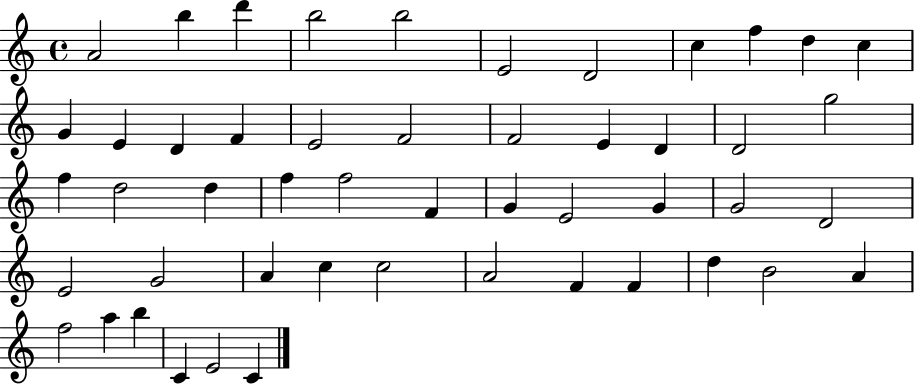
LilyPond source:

{
  \clef treble
  \time 4/4
  \defaultTimeSignature
  \key c \major
  a'2 b''4 d'''4 | b''2 b''2 | e'2 d'2 | c''4 f''4 d''4 c''4 | \break g'4 e'4 d'4 f'4 | e'2 f'2 | f'2 e'4 d'4 | d'2 g''2 | \break f''4 d''2 d''4 | f''4 f''2 f'4 | g'4 e'2 g'4 | g'2 d'2 | \break e'2 g'2 | a'4 c''4 c''2 | a'2 f'4 f'4 | d''4 b'2 a'4 | \break f''2 a''4 b''4 | c'4 e'2 c'4 | \bar "|."
}